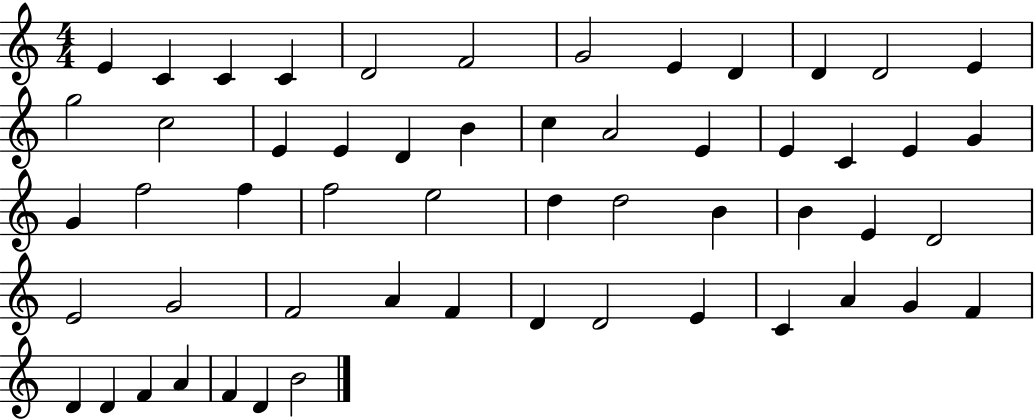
X:1
T:
M:4/4
L:1/8
K:C
E2 C2 C2 C2 | D4 F4 | G4 E2 D2 | D2 D4 E2 |
g4 c4 | E2 E2 D2 B2 | c2 A4 E2 | E2 C2 E2 G2 |
G2 f4 f2 | f4 e4 | d2 d4 B2 | B2 E2 D4 |
E4 G4 | F4 A2 F2 | D2 D4 E2 | C2 A2 G2 F2 |
D2 D2 F2 A2 | F2 D2 B4 |]